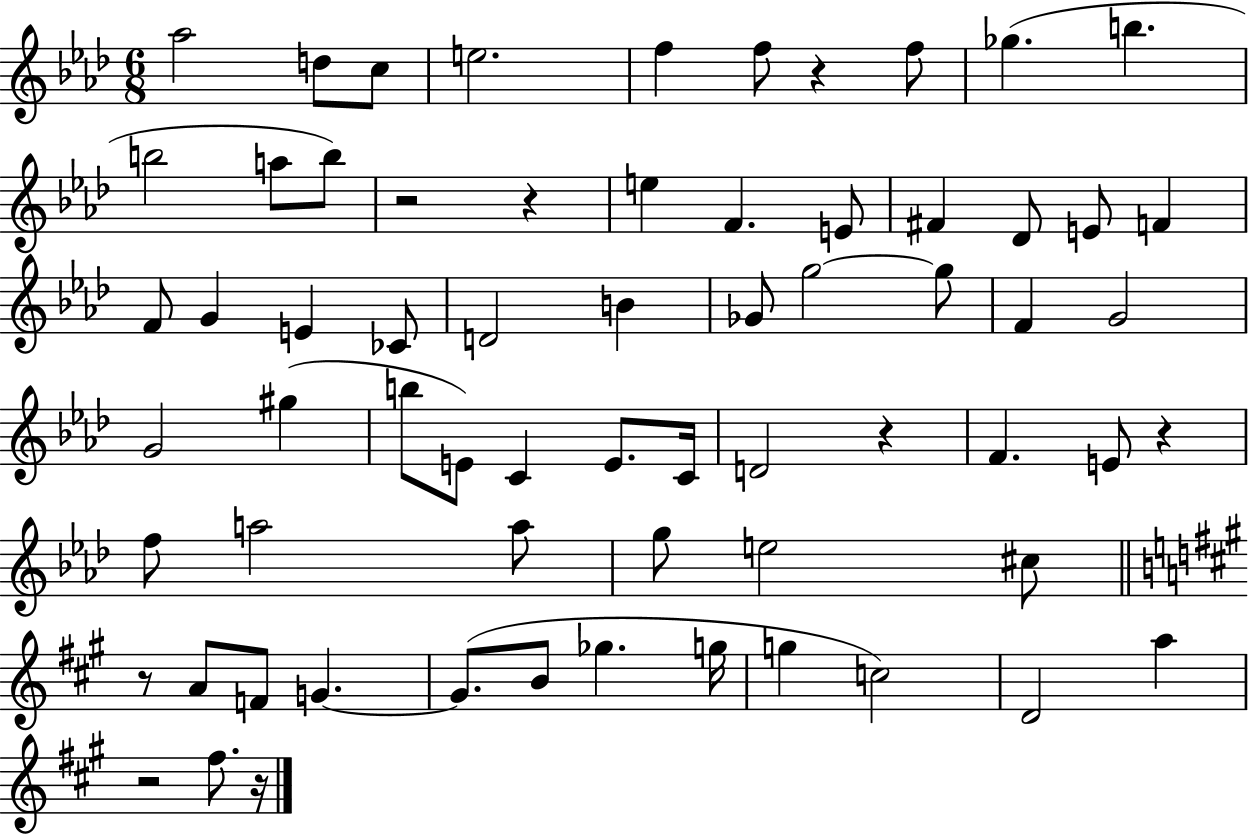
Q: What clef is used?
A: treble